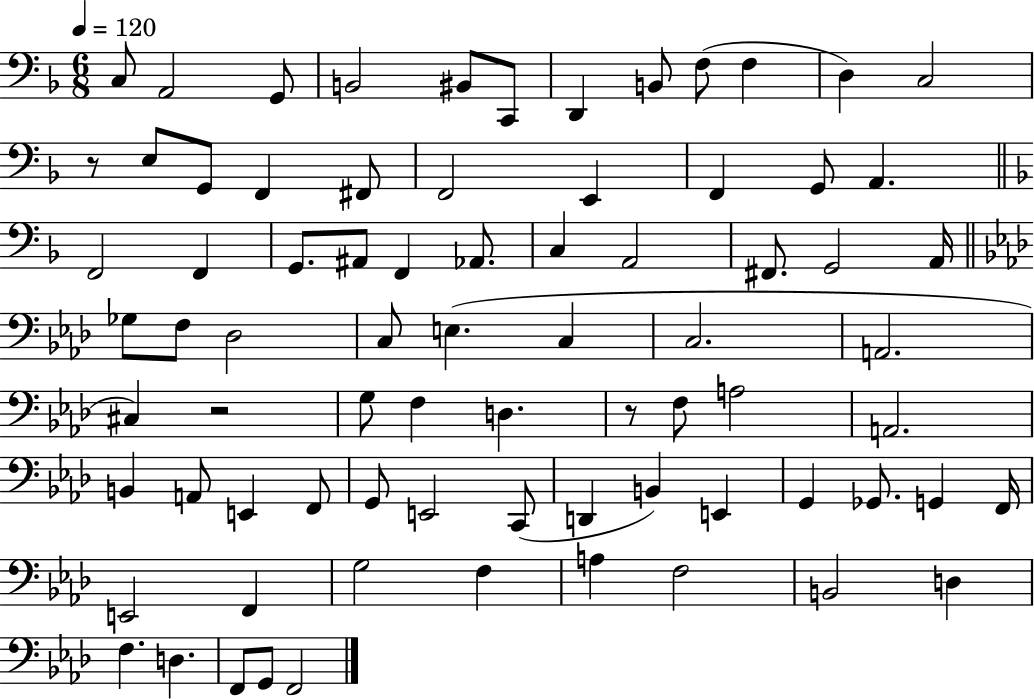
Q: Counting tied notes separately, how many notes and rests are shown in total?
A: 77